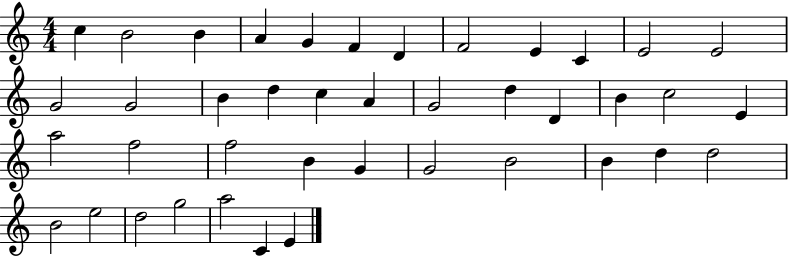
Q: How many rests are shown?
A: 0